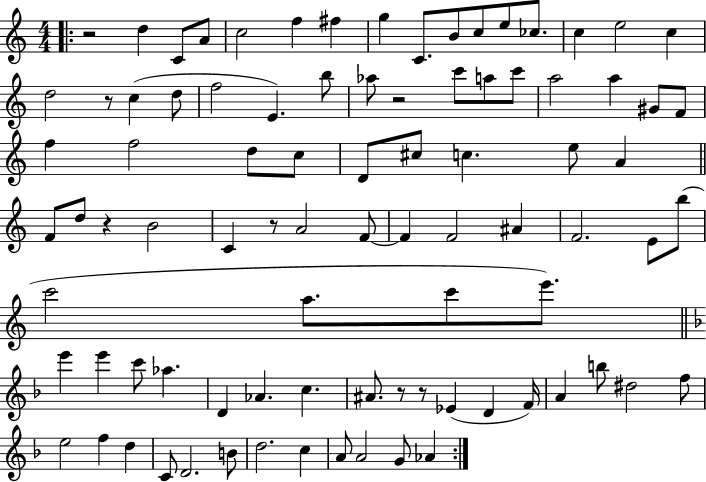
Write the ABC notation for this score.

X:1
T:
M:4/4
L:1/8
K:C
|: z4 d2 C A | c4 f2 ^f2 | g2 C3/2 B c e _c3/2 | c2 e4 c2 |
d4 z (c2 d | f4 E3) b | _a z4 c' =a c' | a4 a2 ^G F |
f2 f4 d c | D ^c =c3 e A2 ||
K:Am
F d z2 B4 | C2 z A4 F- | F2 F4 ^A2 | F6 E (b |
c'4 a3/2 c' e'3/2) ||
K:Dm
e'2 e'2 c' _a3 | D2 _A3 c3 | ^A3/2 z z (_E2 D2 F/2) | A2 =b ^d4 f |
e4 f2 d2 | C D6 =B | d6 c2 | A A4 G _A2 :|